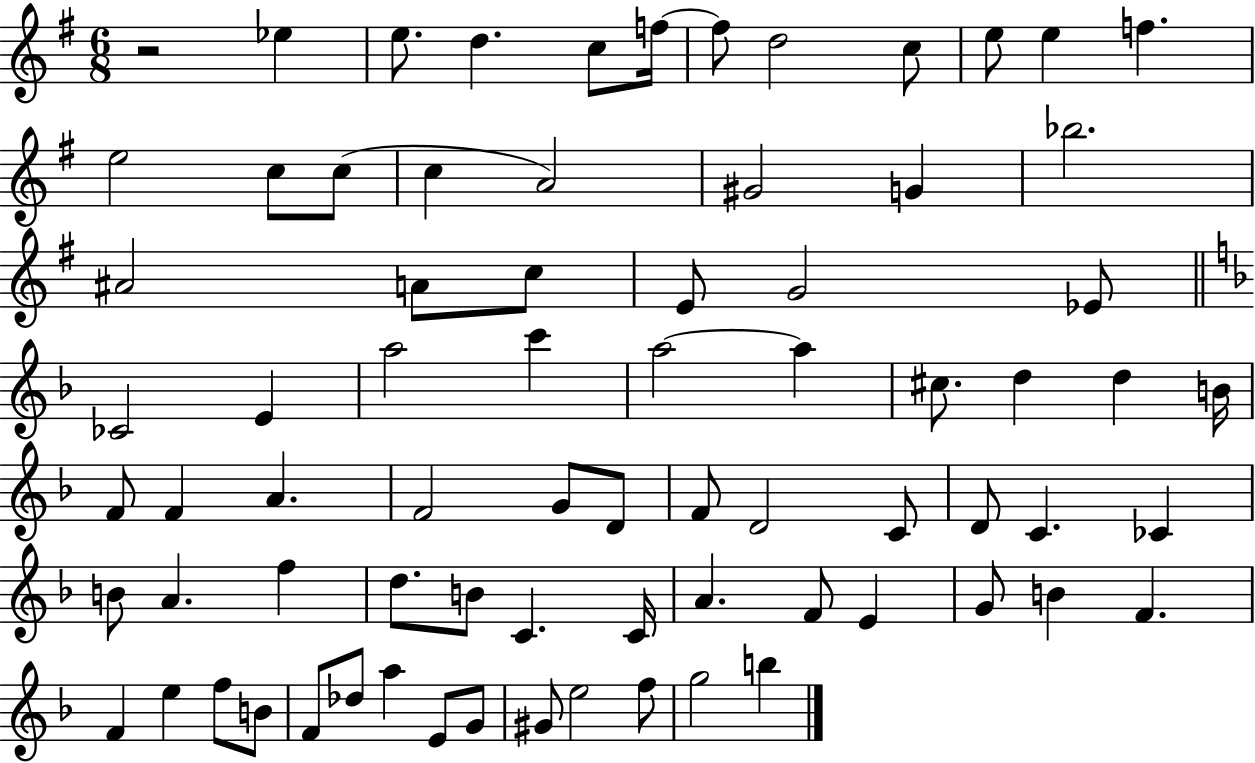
{
  \clef treble
  \numericTimeSignature
  \time 6/8
  \key g \major
  r2 ees''4 | e''8. d''4. c''8 f''16~ | f''8 d''2 c''8 | e''8 e''4 f''4. | \break e''2 c''8 c''8( | c''4 a'2) | gis'2 g'4 | bes''2. | \break ais'2 a'8 c''8 | e'8 g'2 ees'8 | \bar "||" \break \key f \major ces'2 e'4 | a''2 c'''4 | a''2~ a''4 | cis''8. d''4 d''4 b'16 | \break f'8 f'4 a'4. | f'2 g'8 d'8 | f'8 d'2 c'8 | d'8 c'4. ces'4 | \break b'8 a'4. f''4 | d''8. b'8 c'4. c'16 | a'4. f'8 e'4 | g'8 b'4 f'4. | \break f'4 e''4 f''8 b'8 | f'8 des''8 a''4 e'8 g'8 | gis'8 e''2 f''8 | g''2 b''4 | \break \bar "|."
}